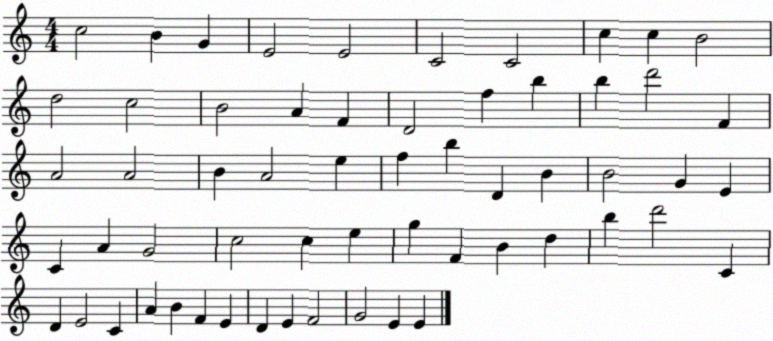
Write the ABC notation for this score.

X:1
T:
M:4/4
L:1/8
K:C
c4 B2 G2 | E4 E4 | C4 C4 | c2 c2 B4 |
d4 c4 | B4 A2 F2 | D4 f2 b2 | b2 d'4 F2 |
A4 A4 | B2 A4 e2 | f2 b2 D2 B2 | B4 G2 E2 |
C2 A2 G4 | c4 c2 e2 | g2 F2 B2 d2 | b2 d'4 C2 |
D2 E4 C2 | A2 B2 F2 E2 | D2 E2 F4 | G4 E2 E2 |]